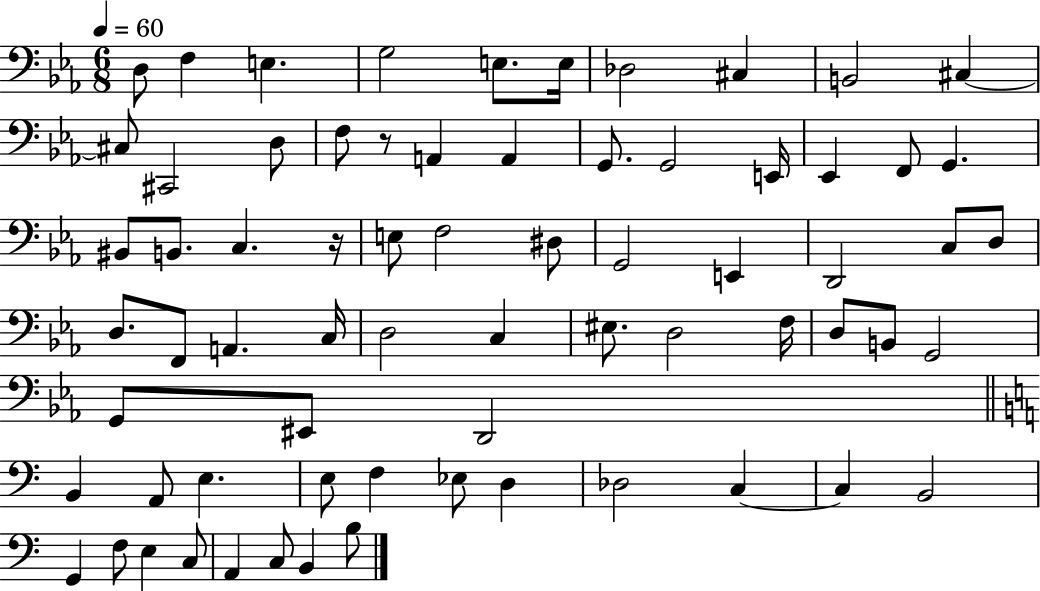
D3/e F3/q E3/q. G3/h E3/e. E3/s Db3/h C#3/q B2/h C#3/q C#3/e C#2/h D3/e F3/e R/e A2/q A2/q G2/e. G2/h E2/s Eb2/q F2/e G2/q. B#2/e B2/e. C3/q. R/s E3/e F3/h D#3/e G2/h E2/q D2/h C3/e D3/e D3/e. F2/e A2/q. C3/s D3/h C3/q E#3/e. D3/h F3/s D3/e B2/e G2/h G2/e E#2/e D2/h B2/q A2/e E3/q. E3/e F3/q Eb3/e D3/q Db3/h C3/q C3/q B2/h G2/q F3/e E3/q C3/e A2/q C3/e B2/q B3/e